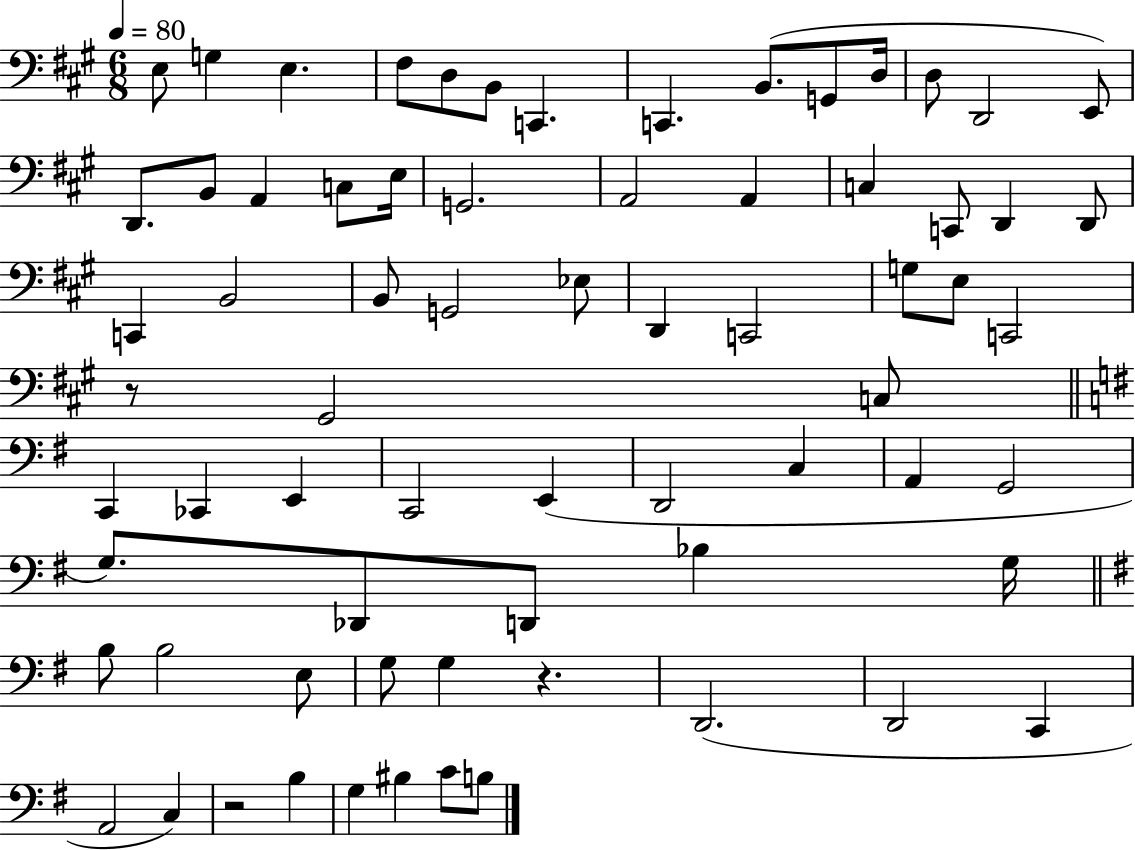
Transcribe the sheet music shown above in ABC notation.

X:1
T:
M:6/8
L:1/8
Q:1/4=80
K:A clef=bass
E, =G,2 E,3 | F, D, B,, =C,,3 | =C,,3 (B,,3/2 =G,, D,/2 | D, D,,4 E,,) |
D,,3/2 B,, A,,2 =C, E,/2 | =G,,6 | A,,4 A,,2 | =C,2 =C,, D,,2 D,, |
=C,,2 B,,4 | B,, =G,,4 _E, | D,,2 =C,,4 | =G, E, =C,,4 |
z G,,4 =C, ||
K:G clef=bass
C,,2 _C,,2 E,,2 | C,,4 (E,,2 | D,,4 C,2 | A,,2 G,,4 |
G,3/2) _D,, =D,, _B,2 G,/2 ||
K:Em clef=bass
B, B,4 E, | G, G,2 z3 | (D,,6 | D,,4 C,,2 |
A,,4 C,2) | z4 B,2 | G,2 ^B,2 C =B, |]